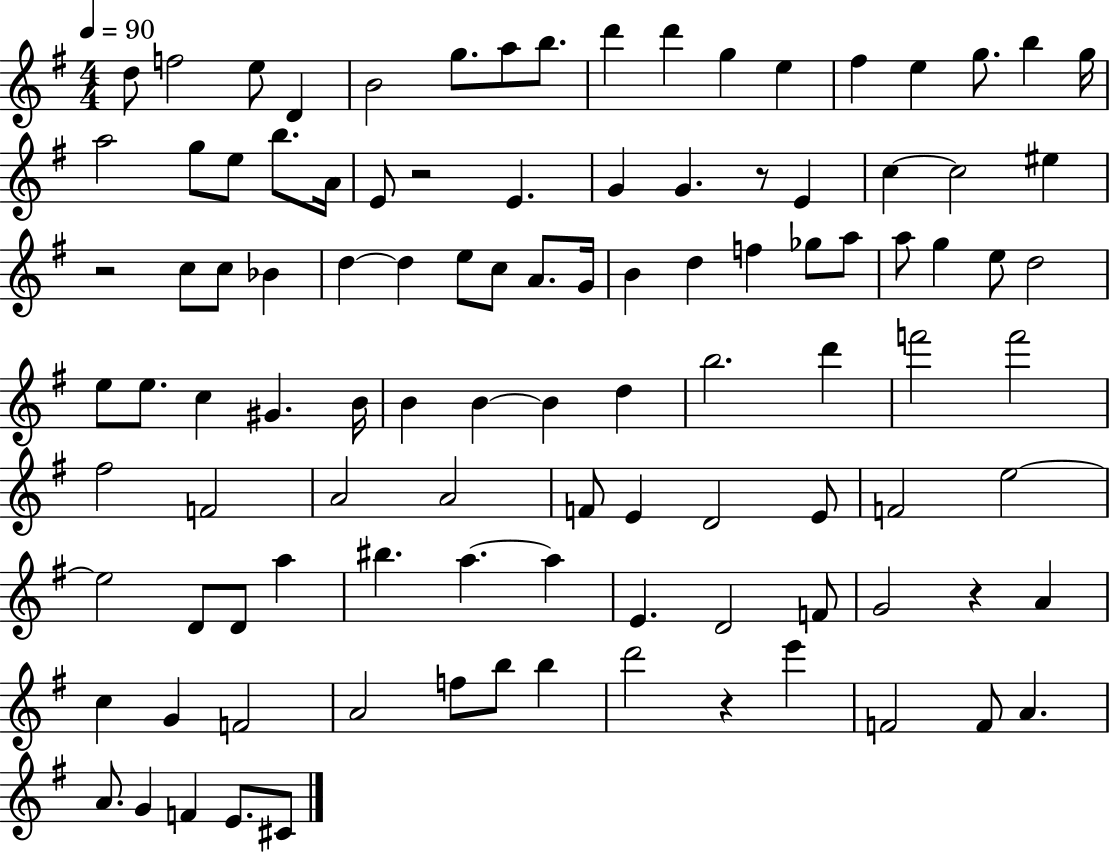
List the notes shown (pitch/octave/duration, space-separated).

D5/e F5/h E5/e D4/q B4/h G5/e. A5/e B5/e. D6/q D6/q G5/q E5/q F#5/q E5/q G5/e. B5/q G5/s A5/h G5/e E5/e B5/e. A4/s E4/e R/h E4/q. G4/q G4/q. R/e E4/q C5/q C5/h E#5/q R/h C5/e C5/e Bb4/q D5/q D5/q E5/e C5/e A4/e. G4/s B4/q D5/q F5/q Gb5/e A5/e A5/e G5/q E5/e D5/h E5/e E5/e. C5/q G#4/q. B4/s B4/q B4/q B4/q D5/q B5/h. D6/q F6/h F6/h F#5/h F4/h A4/h A4/h F4/e E4/q D4/h E4/e F4/h E5/h E5/h D4/e D4/e A5/q B#5/q. A5/q. A5/q E4/q. D4/h F4/e G4/h R/q A4/q C5/q G4/q F4/h A4/h F5/e B5/e B5/q D6/h R/q E6/q F4/h F4/e A4/q. A4/e. G4/q F4/q E4/e. C#4/e